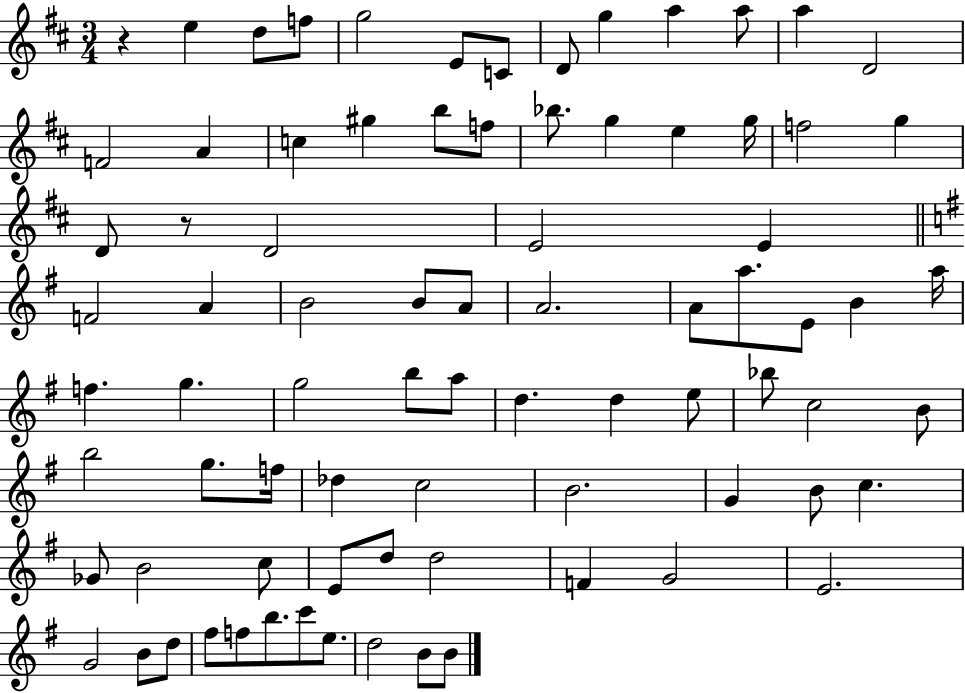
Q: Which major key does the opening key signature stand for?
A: D major